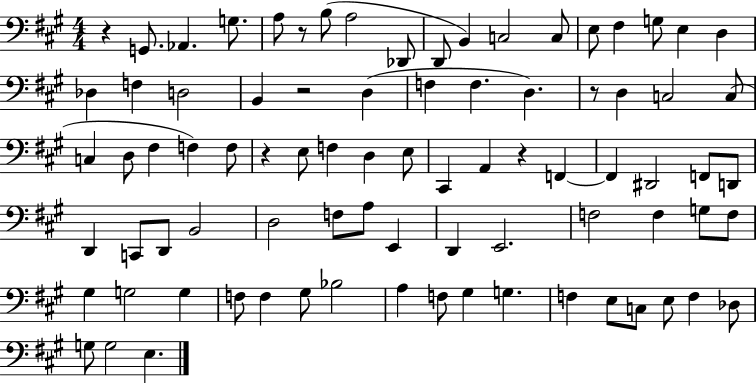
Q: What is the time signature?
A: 4/4